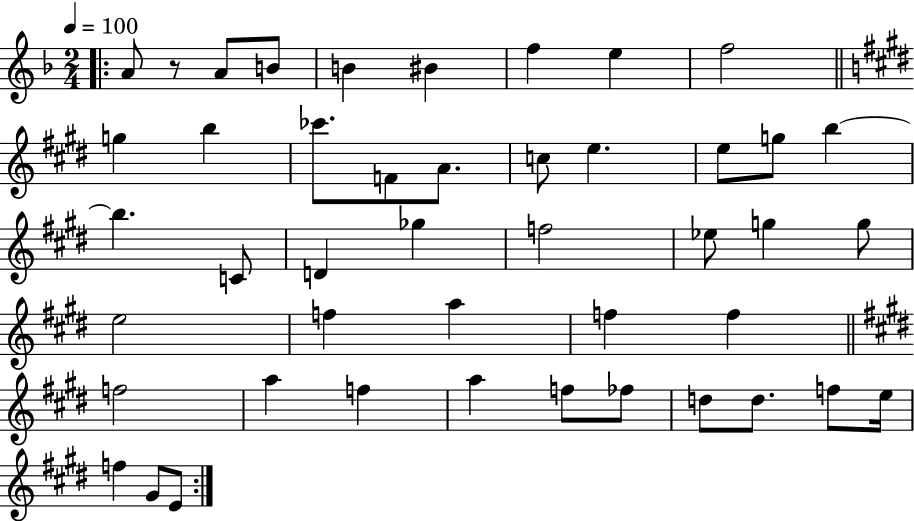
X:1
T:
M:2/4
L:1/8
Q:1/4=100
K:F
|: A z A =B | =B2 ^B2 | f2 e2 | f4 ||
K:E
=g2 b2 | _c'3/2 =F A3/2 | =c e3 | e =g b2- |
b3 =C | =D2 _g2 | =f4 | _e =g2 =g |
e4 | =f2 a2 | =f2 =f2 ||
K:E
=f4 | a2 =f2 | a2 =f _f | =d =d3/2 =f e/2 |
=f2 G E :|